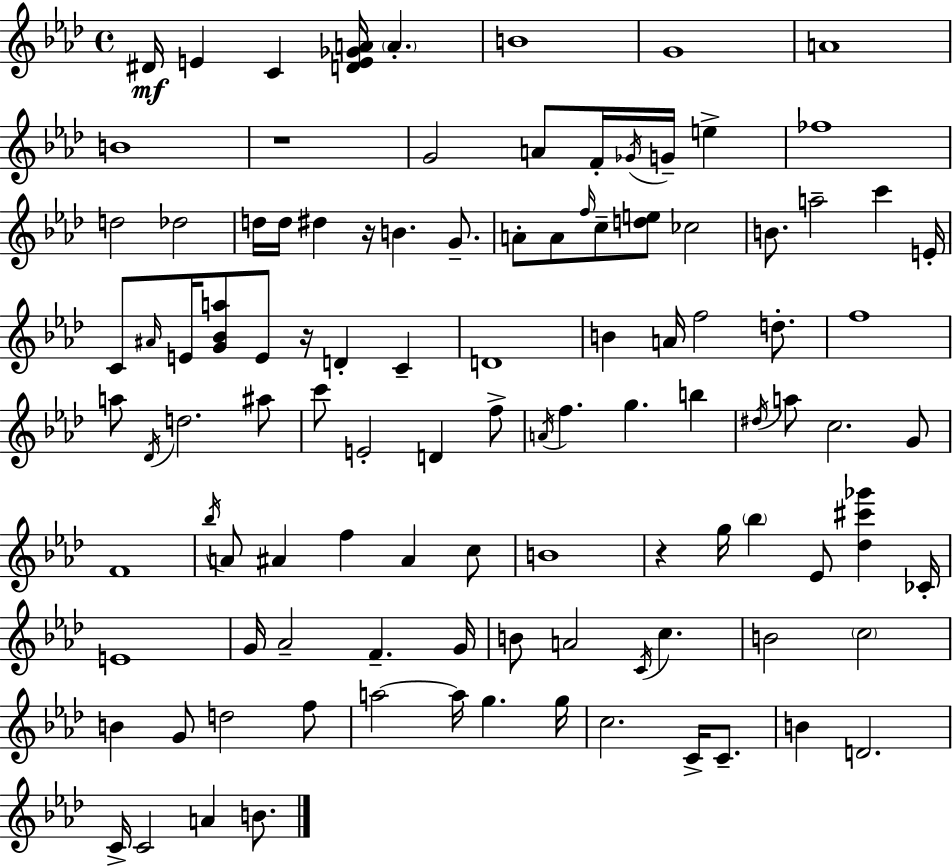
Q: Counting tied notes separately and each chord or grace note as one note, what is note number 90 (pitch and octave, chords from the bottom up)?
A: F5